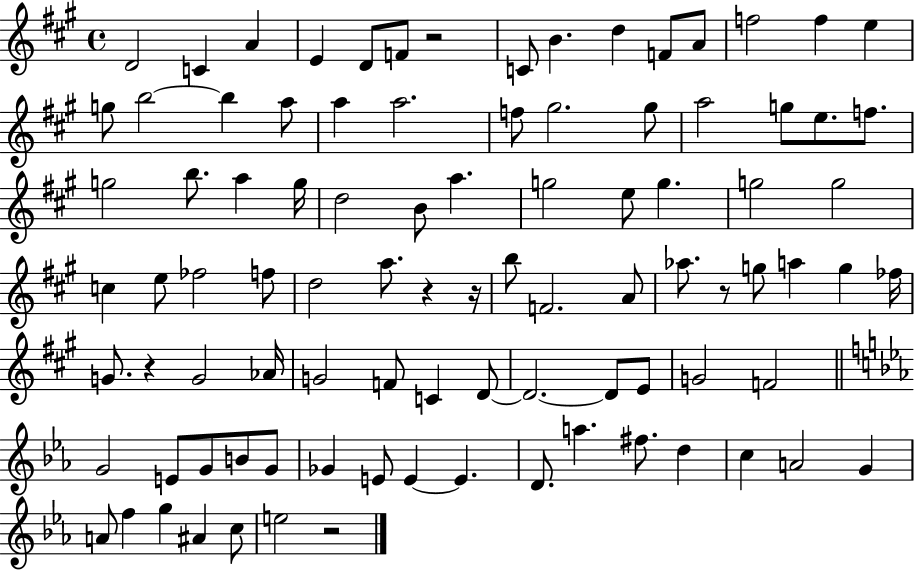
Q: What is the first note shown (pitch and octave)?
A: D4